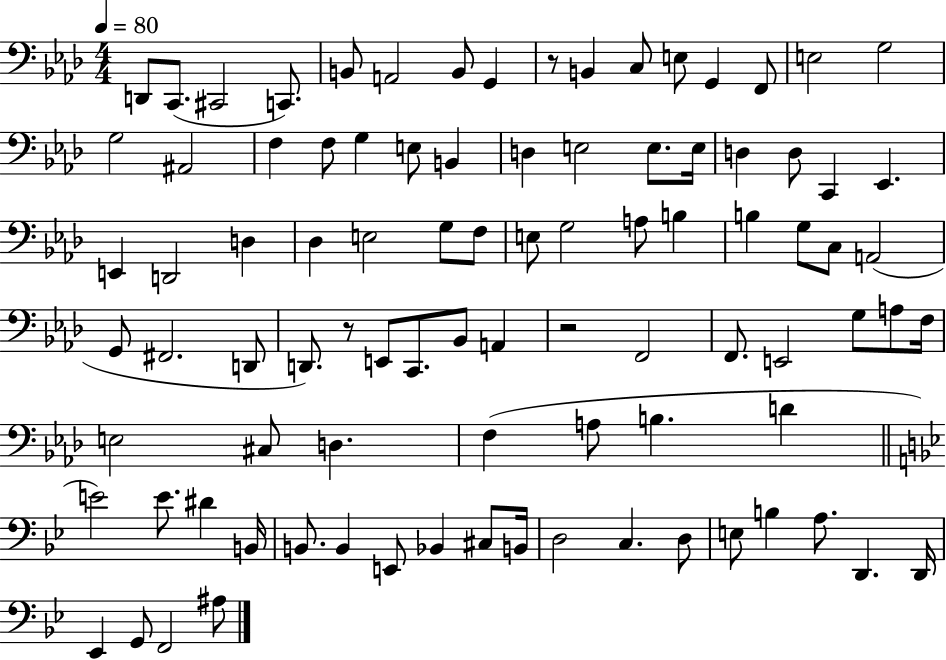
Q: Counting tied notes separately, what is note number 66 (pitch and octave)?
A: D4